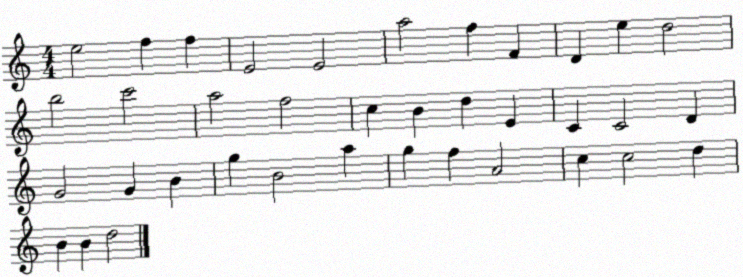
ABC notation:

X:1
T:
M:4/4
L:1/8
K:C
e4 f2 f2 | E4 E4 | a4 f2 F2 | D2 e2 d4 |
b4 c'4 | a4 f4 | c2 B2 d2 E2 | C2 C4 D2 |
G4 G2 B2 | g2 B4 a2 | g2 f2 A4 | c2 c4 d2 |
B2 B2 d4 |]